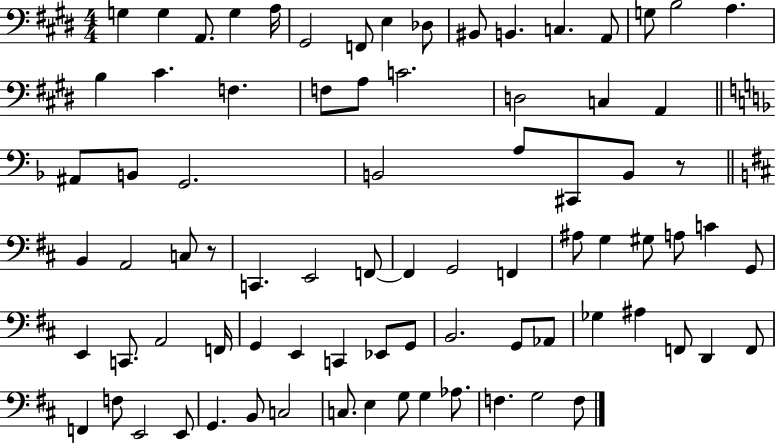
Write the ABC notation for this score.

X:1
T:
M:4/4
L:1/8
K:E clef=bass
=G,2 =G,2 A,,3/2 =G,2 A,/2 | G,,4 =F,, E,2 _D, | ^B,, =B,,3 =C,3 A,, | =G, B,4 A,3 |
B,2 C3 =F,3 | =F, A, =C6 | =D,4 =C,2 A,,2 ||
K:Dm clef=bass
^A,, =B,, G,,6 | =B,,4 A, ^C,, =B,, z ||
K:D clef=bass
B,,2 A,,4 =C, z | =C,,3 E,,4 =F,,- | =F,,2 G,,4 =F,,2 | ^A, G,2 ^G, =A, =C2 =G,, |
E,,2 =C,,3/2 A,,4 =F,,/2 | G,,2 E,,2 =C,,2 _E,, G,, | B,,6 G,, _A,, | _G,2 ^A,2 =F,, D,,2 =F,, |
=F,,2 =F, E,,4 E,, | G,,3 B,, =C,4 | =C,3/2 E,2 G, G,2 _A,3/2 | =F,3 G,4 =F, |]